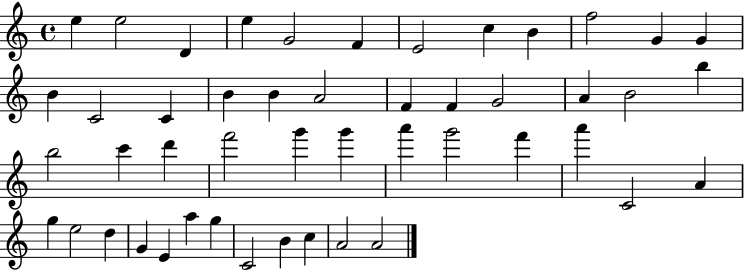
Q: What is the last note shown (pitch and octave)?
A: A4